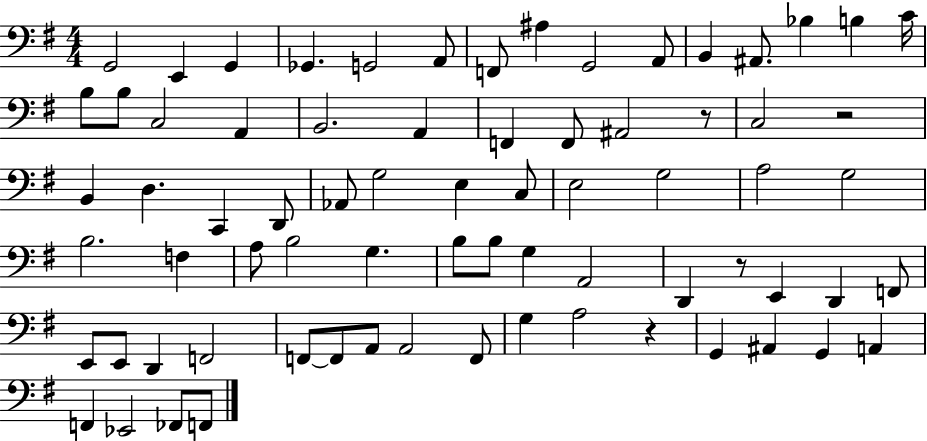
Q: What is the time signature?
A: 4/4